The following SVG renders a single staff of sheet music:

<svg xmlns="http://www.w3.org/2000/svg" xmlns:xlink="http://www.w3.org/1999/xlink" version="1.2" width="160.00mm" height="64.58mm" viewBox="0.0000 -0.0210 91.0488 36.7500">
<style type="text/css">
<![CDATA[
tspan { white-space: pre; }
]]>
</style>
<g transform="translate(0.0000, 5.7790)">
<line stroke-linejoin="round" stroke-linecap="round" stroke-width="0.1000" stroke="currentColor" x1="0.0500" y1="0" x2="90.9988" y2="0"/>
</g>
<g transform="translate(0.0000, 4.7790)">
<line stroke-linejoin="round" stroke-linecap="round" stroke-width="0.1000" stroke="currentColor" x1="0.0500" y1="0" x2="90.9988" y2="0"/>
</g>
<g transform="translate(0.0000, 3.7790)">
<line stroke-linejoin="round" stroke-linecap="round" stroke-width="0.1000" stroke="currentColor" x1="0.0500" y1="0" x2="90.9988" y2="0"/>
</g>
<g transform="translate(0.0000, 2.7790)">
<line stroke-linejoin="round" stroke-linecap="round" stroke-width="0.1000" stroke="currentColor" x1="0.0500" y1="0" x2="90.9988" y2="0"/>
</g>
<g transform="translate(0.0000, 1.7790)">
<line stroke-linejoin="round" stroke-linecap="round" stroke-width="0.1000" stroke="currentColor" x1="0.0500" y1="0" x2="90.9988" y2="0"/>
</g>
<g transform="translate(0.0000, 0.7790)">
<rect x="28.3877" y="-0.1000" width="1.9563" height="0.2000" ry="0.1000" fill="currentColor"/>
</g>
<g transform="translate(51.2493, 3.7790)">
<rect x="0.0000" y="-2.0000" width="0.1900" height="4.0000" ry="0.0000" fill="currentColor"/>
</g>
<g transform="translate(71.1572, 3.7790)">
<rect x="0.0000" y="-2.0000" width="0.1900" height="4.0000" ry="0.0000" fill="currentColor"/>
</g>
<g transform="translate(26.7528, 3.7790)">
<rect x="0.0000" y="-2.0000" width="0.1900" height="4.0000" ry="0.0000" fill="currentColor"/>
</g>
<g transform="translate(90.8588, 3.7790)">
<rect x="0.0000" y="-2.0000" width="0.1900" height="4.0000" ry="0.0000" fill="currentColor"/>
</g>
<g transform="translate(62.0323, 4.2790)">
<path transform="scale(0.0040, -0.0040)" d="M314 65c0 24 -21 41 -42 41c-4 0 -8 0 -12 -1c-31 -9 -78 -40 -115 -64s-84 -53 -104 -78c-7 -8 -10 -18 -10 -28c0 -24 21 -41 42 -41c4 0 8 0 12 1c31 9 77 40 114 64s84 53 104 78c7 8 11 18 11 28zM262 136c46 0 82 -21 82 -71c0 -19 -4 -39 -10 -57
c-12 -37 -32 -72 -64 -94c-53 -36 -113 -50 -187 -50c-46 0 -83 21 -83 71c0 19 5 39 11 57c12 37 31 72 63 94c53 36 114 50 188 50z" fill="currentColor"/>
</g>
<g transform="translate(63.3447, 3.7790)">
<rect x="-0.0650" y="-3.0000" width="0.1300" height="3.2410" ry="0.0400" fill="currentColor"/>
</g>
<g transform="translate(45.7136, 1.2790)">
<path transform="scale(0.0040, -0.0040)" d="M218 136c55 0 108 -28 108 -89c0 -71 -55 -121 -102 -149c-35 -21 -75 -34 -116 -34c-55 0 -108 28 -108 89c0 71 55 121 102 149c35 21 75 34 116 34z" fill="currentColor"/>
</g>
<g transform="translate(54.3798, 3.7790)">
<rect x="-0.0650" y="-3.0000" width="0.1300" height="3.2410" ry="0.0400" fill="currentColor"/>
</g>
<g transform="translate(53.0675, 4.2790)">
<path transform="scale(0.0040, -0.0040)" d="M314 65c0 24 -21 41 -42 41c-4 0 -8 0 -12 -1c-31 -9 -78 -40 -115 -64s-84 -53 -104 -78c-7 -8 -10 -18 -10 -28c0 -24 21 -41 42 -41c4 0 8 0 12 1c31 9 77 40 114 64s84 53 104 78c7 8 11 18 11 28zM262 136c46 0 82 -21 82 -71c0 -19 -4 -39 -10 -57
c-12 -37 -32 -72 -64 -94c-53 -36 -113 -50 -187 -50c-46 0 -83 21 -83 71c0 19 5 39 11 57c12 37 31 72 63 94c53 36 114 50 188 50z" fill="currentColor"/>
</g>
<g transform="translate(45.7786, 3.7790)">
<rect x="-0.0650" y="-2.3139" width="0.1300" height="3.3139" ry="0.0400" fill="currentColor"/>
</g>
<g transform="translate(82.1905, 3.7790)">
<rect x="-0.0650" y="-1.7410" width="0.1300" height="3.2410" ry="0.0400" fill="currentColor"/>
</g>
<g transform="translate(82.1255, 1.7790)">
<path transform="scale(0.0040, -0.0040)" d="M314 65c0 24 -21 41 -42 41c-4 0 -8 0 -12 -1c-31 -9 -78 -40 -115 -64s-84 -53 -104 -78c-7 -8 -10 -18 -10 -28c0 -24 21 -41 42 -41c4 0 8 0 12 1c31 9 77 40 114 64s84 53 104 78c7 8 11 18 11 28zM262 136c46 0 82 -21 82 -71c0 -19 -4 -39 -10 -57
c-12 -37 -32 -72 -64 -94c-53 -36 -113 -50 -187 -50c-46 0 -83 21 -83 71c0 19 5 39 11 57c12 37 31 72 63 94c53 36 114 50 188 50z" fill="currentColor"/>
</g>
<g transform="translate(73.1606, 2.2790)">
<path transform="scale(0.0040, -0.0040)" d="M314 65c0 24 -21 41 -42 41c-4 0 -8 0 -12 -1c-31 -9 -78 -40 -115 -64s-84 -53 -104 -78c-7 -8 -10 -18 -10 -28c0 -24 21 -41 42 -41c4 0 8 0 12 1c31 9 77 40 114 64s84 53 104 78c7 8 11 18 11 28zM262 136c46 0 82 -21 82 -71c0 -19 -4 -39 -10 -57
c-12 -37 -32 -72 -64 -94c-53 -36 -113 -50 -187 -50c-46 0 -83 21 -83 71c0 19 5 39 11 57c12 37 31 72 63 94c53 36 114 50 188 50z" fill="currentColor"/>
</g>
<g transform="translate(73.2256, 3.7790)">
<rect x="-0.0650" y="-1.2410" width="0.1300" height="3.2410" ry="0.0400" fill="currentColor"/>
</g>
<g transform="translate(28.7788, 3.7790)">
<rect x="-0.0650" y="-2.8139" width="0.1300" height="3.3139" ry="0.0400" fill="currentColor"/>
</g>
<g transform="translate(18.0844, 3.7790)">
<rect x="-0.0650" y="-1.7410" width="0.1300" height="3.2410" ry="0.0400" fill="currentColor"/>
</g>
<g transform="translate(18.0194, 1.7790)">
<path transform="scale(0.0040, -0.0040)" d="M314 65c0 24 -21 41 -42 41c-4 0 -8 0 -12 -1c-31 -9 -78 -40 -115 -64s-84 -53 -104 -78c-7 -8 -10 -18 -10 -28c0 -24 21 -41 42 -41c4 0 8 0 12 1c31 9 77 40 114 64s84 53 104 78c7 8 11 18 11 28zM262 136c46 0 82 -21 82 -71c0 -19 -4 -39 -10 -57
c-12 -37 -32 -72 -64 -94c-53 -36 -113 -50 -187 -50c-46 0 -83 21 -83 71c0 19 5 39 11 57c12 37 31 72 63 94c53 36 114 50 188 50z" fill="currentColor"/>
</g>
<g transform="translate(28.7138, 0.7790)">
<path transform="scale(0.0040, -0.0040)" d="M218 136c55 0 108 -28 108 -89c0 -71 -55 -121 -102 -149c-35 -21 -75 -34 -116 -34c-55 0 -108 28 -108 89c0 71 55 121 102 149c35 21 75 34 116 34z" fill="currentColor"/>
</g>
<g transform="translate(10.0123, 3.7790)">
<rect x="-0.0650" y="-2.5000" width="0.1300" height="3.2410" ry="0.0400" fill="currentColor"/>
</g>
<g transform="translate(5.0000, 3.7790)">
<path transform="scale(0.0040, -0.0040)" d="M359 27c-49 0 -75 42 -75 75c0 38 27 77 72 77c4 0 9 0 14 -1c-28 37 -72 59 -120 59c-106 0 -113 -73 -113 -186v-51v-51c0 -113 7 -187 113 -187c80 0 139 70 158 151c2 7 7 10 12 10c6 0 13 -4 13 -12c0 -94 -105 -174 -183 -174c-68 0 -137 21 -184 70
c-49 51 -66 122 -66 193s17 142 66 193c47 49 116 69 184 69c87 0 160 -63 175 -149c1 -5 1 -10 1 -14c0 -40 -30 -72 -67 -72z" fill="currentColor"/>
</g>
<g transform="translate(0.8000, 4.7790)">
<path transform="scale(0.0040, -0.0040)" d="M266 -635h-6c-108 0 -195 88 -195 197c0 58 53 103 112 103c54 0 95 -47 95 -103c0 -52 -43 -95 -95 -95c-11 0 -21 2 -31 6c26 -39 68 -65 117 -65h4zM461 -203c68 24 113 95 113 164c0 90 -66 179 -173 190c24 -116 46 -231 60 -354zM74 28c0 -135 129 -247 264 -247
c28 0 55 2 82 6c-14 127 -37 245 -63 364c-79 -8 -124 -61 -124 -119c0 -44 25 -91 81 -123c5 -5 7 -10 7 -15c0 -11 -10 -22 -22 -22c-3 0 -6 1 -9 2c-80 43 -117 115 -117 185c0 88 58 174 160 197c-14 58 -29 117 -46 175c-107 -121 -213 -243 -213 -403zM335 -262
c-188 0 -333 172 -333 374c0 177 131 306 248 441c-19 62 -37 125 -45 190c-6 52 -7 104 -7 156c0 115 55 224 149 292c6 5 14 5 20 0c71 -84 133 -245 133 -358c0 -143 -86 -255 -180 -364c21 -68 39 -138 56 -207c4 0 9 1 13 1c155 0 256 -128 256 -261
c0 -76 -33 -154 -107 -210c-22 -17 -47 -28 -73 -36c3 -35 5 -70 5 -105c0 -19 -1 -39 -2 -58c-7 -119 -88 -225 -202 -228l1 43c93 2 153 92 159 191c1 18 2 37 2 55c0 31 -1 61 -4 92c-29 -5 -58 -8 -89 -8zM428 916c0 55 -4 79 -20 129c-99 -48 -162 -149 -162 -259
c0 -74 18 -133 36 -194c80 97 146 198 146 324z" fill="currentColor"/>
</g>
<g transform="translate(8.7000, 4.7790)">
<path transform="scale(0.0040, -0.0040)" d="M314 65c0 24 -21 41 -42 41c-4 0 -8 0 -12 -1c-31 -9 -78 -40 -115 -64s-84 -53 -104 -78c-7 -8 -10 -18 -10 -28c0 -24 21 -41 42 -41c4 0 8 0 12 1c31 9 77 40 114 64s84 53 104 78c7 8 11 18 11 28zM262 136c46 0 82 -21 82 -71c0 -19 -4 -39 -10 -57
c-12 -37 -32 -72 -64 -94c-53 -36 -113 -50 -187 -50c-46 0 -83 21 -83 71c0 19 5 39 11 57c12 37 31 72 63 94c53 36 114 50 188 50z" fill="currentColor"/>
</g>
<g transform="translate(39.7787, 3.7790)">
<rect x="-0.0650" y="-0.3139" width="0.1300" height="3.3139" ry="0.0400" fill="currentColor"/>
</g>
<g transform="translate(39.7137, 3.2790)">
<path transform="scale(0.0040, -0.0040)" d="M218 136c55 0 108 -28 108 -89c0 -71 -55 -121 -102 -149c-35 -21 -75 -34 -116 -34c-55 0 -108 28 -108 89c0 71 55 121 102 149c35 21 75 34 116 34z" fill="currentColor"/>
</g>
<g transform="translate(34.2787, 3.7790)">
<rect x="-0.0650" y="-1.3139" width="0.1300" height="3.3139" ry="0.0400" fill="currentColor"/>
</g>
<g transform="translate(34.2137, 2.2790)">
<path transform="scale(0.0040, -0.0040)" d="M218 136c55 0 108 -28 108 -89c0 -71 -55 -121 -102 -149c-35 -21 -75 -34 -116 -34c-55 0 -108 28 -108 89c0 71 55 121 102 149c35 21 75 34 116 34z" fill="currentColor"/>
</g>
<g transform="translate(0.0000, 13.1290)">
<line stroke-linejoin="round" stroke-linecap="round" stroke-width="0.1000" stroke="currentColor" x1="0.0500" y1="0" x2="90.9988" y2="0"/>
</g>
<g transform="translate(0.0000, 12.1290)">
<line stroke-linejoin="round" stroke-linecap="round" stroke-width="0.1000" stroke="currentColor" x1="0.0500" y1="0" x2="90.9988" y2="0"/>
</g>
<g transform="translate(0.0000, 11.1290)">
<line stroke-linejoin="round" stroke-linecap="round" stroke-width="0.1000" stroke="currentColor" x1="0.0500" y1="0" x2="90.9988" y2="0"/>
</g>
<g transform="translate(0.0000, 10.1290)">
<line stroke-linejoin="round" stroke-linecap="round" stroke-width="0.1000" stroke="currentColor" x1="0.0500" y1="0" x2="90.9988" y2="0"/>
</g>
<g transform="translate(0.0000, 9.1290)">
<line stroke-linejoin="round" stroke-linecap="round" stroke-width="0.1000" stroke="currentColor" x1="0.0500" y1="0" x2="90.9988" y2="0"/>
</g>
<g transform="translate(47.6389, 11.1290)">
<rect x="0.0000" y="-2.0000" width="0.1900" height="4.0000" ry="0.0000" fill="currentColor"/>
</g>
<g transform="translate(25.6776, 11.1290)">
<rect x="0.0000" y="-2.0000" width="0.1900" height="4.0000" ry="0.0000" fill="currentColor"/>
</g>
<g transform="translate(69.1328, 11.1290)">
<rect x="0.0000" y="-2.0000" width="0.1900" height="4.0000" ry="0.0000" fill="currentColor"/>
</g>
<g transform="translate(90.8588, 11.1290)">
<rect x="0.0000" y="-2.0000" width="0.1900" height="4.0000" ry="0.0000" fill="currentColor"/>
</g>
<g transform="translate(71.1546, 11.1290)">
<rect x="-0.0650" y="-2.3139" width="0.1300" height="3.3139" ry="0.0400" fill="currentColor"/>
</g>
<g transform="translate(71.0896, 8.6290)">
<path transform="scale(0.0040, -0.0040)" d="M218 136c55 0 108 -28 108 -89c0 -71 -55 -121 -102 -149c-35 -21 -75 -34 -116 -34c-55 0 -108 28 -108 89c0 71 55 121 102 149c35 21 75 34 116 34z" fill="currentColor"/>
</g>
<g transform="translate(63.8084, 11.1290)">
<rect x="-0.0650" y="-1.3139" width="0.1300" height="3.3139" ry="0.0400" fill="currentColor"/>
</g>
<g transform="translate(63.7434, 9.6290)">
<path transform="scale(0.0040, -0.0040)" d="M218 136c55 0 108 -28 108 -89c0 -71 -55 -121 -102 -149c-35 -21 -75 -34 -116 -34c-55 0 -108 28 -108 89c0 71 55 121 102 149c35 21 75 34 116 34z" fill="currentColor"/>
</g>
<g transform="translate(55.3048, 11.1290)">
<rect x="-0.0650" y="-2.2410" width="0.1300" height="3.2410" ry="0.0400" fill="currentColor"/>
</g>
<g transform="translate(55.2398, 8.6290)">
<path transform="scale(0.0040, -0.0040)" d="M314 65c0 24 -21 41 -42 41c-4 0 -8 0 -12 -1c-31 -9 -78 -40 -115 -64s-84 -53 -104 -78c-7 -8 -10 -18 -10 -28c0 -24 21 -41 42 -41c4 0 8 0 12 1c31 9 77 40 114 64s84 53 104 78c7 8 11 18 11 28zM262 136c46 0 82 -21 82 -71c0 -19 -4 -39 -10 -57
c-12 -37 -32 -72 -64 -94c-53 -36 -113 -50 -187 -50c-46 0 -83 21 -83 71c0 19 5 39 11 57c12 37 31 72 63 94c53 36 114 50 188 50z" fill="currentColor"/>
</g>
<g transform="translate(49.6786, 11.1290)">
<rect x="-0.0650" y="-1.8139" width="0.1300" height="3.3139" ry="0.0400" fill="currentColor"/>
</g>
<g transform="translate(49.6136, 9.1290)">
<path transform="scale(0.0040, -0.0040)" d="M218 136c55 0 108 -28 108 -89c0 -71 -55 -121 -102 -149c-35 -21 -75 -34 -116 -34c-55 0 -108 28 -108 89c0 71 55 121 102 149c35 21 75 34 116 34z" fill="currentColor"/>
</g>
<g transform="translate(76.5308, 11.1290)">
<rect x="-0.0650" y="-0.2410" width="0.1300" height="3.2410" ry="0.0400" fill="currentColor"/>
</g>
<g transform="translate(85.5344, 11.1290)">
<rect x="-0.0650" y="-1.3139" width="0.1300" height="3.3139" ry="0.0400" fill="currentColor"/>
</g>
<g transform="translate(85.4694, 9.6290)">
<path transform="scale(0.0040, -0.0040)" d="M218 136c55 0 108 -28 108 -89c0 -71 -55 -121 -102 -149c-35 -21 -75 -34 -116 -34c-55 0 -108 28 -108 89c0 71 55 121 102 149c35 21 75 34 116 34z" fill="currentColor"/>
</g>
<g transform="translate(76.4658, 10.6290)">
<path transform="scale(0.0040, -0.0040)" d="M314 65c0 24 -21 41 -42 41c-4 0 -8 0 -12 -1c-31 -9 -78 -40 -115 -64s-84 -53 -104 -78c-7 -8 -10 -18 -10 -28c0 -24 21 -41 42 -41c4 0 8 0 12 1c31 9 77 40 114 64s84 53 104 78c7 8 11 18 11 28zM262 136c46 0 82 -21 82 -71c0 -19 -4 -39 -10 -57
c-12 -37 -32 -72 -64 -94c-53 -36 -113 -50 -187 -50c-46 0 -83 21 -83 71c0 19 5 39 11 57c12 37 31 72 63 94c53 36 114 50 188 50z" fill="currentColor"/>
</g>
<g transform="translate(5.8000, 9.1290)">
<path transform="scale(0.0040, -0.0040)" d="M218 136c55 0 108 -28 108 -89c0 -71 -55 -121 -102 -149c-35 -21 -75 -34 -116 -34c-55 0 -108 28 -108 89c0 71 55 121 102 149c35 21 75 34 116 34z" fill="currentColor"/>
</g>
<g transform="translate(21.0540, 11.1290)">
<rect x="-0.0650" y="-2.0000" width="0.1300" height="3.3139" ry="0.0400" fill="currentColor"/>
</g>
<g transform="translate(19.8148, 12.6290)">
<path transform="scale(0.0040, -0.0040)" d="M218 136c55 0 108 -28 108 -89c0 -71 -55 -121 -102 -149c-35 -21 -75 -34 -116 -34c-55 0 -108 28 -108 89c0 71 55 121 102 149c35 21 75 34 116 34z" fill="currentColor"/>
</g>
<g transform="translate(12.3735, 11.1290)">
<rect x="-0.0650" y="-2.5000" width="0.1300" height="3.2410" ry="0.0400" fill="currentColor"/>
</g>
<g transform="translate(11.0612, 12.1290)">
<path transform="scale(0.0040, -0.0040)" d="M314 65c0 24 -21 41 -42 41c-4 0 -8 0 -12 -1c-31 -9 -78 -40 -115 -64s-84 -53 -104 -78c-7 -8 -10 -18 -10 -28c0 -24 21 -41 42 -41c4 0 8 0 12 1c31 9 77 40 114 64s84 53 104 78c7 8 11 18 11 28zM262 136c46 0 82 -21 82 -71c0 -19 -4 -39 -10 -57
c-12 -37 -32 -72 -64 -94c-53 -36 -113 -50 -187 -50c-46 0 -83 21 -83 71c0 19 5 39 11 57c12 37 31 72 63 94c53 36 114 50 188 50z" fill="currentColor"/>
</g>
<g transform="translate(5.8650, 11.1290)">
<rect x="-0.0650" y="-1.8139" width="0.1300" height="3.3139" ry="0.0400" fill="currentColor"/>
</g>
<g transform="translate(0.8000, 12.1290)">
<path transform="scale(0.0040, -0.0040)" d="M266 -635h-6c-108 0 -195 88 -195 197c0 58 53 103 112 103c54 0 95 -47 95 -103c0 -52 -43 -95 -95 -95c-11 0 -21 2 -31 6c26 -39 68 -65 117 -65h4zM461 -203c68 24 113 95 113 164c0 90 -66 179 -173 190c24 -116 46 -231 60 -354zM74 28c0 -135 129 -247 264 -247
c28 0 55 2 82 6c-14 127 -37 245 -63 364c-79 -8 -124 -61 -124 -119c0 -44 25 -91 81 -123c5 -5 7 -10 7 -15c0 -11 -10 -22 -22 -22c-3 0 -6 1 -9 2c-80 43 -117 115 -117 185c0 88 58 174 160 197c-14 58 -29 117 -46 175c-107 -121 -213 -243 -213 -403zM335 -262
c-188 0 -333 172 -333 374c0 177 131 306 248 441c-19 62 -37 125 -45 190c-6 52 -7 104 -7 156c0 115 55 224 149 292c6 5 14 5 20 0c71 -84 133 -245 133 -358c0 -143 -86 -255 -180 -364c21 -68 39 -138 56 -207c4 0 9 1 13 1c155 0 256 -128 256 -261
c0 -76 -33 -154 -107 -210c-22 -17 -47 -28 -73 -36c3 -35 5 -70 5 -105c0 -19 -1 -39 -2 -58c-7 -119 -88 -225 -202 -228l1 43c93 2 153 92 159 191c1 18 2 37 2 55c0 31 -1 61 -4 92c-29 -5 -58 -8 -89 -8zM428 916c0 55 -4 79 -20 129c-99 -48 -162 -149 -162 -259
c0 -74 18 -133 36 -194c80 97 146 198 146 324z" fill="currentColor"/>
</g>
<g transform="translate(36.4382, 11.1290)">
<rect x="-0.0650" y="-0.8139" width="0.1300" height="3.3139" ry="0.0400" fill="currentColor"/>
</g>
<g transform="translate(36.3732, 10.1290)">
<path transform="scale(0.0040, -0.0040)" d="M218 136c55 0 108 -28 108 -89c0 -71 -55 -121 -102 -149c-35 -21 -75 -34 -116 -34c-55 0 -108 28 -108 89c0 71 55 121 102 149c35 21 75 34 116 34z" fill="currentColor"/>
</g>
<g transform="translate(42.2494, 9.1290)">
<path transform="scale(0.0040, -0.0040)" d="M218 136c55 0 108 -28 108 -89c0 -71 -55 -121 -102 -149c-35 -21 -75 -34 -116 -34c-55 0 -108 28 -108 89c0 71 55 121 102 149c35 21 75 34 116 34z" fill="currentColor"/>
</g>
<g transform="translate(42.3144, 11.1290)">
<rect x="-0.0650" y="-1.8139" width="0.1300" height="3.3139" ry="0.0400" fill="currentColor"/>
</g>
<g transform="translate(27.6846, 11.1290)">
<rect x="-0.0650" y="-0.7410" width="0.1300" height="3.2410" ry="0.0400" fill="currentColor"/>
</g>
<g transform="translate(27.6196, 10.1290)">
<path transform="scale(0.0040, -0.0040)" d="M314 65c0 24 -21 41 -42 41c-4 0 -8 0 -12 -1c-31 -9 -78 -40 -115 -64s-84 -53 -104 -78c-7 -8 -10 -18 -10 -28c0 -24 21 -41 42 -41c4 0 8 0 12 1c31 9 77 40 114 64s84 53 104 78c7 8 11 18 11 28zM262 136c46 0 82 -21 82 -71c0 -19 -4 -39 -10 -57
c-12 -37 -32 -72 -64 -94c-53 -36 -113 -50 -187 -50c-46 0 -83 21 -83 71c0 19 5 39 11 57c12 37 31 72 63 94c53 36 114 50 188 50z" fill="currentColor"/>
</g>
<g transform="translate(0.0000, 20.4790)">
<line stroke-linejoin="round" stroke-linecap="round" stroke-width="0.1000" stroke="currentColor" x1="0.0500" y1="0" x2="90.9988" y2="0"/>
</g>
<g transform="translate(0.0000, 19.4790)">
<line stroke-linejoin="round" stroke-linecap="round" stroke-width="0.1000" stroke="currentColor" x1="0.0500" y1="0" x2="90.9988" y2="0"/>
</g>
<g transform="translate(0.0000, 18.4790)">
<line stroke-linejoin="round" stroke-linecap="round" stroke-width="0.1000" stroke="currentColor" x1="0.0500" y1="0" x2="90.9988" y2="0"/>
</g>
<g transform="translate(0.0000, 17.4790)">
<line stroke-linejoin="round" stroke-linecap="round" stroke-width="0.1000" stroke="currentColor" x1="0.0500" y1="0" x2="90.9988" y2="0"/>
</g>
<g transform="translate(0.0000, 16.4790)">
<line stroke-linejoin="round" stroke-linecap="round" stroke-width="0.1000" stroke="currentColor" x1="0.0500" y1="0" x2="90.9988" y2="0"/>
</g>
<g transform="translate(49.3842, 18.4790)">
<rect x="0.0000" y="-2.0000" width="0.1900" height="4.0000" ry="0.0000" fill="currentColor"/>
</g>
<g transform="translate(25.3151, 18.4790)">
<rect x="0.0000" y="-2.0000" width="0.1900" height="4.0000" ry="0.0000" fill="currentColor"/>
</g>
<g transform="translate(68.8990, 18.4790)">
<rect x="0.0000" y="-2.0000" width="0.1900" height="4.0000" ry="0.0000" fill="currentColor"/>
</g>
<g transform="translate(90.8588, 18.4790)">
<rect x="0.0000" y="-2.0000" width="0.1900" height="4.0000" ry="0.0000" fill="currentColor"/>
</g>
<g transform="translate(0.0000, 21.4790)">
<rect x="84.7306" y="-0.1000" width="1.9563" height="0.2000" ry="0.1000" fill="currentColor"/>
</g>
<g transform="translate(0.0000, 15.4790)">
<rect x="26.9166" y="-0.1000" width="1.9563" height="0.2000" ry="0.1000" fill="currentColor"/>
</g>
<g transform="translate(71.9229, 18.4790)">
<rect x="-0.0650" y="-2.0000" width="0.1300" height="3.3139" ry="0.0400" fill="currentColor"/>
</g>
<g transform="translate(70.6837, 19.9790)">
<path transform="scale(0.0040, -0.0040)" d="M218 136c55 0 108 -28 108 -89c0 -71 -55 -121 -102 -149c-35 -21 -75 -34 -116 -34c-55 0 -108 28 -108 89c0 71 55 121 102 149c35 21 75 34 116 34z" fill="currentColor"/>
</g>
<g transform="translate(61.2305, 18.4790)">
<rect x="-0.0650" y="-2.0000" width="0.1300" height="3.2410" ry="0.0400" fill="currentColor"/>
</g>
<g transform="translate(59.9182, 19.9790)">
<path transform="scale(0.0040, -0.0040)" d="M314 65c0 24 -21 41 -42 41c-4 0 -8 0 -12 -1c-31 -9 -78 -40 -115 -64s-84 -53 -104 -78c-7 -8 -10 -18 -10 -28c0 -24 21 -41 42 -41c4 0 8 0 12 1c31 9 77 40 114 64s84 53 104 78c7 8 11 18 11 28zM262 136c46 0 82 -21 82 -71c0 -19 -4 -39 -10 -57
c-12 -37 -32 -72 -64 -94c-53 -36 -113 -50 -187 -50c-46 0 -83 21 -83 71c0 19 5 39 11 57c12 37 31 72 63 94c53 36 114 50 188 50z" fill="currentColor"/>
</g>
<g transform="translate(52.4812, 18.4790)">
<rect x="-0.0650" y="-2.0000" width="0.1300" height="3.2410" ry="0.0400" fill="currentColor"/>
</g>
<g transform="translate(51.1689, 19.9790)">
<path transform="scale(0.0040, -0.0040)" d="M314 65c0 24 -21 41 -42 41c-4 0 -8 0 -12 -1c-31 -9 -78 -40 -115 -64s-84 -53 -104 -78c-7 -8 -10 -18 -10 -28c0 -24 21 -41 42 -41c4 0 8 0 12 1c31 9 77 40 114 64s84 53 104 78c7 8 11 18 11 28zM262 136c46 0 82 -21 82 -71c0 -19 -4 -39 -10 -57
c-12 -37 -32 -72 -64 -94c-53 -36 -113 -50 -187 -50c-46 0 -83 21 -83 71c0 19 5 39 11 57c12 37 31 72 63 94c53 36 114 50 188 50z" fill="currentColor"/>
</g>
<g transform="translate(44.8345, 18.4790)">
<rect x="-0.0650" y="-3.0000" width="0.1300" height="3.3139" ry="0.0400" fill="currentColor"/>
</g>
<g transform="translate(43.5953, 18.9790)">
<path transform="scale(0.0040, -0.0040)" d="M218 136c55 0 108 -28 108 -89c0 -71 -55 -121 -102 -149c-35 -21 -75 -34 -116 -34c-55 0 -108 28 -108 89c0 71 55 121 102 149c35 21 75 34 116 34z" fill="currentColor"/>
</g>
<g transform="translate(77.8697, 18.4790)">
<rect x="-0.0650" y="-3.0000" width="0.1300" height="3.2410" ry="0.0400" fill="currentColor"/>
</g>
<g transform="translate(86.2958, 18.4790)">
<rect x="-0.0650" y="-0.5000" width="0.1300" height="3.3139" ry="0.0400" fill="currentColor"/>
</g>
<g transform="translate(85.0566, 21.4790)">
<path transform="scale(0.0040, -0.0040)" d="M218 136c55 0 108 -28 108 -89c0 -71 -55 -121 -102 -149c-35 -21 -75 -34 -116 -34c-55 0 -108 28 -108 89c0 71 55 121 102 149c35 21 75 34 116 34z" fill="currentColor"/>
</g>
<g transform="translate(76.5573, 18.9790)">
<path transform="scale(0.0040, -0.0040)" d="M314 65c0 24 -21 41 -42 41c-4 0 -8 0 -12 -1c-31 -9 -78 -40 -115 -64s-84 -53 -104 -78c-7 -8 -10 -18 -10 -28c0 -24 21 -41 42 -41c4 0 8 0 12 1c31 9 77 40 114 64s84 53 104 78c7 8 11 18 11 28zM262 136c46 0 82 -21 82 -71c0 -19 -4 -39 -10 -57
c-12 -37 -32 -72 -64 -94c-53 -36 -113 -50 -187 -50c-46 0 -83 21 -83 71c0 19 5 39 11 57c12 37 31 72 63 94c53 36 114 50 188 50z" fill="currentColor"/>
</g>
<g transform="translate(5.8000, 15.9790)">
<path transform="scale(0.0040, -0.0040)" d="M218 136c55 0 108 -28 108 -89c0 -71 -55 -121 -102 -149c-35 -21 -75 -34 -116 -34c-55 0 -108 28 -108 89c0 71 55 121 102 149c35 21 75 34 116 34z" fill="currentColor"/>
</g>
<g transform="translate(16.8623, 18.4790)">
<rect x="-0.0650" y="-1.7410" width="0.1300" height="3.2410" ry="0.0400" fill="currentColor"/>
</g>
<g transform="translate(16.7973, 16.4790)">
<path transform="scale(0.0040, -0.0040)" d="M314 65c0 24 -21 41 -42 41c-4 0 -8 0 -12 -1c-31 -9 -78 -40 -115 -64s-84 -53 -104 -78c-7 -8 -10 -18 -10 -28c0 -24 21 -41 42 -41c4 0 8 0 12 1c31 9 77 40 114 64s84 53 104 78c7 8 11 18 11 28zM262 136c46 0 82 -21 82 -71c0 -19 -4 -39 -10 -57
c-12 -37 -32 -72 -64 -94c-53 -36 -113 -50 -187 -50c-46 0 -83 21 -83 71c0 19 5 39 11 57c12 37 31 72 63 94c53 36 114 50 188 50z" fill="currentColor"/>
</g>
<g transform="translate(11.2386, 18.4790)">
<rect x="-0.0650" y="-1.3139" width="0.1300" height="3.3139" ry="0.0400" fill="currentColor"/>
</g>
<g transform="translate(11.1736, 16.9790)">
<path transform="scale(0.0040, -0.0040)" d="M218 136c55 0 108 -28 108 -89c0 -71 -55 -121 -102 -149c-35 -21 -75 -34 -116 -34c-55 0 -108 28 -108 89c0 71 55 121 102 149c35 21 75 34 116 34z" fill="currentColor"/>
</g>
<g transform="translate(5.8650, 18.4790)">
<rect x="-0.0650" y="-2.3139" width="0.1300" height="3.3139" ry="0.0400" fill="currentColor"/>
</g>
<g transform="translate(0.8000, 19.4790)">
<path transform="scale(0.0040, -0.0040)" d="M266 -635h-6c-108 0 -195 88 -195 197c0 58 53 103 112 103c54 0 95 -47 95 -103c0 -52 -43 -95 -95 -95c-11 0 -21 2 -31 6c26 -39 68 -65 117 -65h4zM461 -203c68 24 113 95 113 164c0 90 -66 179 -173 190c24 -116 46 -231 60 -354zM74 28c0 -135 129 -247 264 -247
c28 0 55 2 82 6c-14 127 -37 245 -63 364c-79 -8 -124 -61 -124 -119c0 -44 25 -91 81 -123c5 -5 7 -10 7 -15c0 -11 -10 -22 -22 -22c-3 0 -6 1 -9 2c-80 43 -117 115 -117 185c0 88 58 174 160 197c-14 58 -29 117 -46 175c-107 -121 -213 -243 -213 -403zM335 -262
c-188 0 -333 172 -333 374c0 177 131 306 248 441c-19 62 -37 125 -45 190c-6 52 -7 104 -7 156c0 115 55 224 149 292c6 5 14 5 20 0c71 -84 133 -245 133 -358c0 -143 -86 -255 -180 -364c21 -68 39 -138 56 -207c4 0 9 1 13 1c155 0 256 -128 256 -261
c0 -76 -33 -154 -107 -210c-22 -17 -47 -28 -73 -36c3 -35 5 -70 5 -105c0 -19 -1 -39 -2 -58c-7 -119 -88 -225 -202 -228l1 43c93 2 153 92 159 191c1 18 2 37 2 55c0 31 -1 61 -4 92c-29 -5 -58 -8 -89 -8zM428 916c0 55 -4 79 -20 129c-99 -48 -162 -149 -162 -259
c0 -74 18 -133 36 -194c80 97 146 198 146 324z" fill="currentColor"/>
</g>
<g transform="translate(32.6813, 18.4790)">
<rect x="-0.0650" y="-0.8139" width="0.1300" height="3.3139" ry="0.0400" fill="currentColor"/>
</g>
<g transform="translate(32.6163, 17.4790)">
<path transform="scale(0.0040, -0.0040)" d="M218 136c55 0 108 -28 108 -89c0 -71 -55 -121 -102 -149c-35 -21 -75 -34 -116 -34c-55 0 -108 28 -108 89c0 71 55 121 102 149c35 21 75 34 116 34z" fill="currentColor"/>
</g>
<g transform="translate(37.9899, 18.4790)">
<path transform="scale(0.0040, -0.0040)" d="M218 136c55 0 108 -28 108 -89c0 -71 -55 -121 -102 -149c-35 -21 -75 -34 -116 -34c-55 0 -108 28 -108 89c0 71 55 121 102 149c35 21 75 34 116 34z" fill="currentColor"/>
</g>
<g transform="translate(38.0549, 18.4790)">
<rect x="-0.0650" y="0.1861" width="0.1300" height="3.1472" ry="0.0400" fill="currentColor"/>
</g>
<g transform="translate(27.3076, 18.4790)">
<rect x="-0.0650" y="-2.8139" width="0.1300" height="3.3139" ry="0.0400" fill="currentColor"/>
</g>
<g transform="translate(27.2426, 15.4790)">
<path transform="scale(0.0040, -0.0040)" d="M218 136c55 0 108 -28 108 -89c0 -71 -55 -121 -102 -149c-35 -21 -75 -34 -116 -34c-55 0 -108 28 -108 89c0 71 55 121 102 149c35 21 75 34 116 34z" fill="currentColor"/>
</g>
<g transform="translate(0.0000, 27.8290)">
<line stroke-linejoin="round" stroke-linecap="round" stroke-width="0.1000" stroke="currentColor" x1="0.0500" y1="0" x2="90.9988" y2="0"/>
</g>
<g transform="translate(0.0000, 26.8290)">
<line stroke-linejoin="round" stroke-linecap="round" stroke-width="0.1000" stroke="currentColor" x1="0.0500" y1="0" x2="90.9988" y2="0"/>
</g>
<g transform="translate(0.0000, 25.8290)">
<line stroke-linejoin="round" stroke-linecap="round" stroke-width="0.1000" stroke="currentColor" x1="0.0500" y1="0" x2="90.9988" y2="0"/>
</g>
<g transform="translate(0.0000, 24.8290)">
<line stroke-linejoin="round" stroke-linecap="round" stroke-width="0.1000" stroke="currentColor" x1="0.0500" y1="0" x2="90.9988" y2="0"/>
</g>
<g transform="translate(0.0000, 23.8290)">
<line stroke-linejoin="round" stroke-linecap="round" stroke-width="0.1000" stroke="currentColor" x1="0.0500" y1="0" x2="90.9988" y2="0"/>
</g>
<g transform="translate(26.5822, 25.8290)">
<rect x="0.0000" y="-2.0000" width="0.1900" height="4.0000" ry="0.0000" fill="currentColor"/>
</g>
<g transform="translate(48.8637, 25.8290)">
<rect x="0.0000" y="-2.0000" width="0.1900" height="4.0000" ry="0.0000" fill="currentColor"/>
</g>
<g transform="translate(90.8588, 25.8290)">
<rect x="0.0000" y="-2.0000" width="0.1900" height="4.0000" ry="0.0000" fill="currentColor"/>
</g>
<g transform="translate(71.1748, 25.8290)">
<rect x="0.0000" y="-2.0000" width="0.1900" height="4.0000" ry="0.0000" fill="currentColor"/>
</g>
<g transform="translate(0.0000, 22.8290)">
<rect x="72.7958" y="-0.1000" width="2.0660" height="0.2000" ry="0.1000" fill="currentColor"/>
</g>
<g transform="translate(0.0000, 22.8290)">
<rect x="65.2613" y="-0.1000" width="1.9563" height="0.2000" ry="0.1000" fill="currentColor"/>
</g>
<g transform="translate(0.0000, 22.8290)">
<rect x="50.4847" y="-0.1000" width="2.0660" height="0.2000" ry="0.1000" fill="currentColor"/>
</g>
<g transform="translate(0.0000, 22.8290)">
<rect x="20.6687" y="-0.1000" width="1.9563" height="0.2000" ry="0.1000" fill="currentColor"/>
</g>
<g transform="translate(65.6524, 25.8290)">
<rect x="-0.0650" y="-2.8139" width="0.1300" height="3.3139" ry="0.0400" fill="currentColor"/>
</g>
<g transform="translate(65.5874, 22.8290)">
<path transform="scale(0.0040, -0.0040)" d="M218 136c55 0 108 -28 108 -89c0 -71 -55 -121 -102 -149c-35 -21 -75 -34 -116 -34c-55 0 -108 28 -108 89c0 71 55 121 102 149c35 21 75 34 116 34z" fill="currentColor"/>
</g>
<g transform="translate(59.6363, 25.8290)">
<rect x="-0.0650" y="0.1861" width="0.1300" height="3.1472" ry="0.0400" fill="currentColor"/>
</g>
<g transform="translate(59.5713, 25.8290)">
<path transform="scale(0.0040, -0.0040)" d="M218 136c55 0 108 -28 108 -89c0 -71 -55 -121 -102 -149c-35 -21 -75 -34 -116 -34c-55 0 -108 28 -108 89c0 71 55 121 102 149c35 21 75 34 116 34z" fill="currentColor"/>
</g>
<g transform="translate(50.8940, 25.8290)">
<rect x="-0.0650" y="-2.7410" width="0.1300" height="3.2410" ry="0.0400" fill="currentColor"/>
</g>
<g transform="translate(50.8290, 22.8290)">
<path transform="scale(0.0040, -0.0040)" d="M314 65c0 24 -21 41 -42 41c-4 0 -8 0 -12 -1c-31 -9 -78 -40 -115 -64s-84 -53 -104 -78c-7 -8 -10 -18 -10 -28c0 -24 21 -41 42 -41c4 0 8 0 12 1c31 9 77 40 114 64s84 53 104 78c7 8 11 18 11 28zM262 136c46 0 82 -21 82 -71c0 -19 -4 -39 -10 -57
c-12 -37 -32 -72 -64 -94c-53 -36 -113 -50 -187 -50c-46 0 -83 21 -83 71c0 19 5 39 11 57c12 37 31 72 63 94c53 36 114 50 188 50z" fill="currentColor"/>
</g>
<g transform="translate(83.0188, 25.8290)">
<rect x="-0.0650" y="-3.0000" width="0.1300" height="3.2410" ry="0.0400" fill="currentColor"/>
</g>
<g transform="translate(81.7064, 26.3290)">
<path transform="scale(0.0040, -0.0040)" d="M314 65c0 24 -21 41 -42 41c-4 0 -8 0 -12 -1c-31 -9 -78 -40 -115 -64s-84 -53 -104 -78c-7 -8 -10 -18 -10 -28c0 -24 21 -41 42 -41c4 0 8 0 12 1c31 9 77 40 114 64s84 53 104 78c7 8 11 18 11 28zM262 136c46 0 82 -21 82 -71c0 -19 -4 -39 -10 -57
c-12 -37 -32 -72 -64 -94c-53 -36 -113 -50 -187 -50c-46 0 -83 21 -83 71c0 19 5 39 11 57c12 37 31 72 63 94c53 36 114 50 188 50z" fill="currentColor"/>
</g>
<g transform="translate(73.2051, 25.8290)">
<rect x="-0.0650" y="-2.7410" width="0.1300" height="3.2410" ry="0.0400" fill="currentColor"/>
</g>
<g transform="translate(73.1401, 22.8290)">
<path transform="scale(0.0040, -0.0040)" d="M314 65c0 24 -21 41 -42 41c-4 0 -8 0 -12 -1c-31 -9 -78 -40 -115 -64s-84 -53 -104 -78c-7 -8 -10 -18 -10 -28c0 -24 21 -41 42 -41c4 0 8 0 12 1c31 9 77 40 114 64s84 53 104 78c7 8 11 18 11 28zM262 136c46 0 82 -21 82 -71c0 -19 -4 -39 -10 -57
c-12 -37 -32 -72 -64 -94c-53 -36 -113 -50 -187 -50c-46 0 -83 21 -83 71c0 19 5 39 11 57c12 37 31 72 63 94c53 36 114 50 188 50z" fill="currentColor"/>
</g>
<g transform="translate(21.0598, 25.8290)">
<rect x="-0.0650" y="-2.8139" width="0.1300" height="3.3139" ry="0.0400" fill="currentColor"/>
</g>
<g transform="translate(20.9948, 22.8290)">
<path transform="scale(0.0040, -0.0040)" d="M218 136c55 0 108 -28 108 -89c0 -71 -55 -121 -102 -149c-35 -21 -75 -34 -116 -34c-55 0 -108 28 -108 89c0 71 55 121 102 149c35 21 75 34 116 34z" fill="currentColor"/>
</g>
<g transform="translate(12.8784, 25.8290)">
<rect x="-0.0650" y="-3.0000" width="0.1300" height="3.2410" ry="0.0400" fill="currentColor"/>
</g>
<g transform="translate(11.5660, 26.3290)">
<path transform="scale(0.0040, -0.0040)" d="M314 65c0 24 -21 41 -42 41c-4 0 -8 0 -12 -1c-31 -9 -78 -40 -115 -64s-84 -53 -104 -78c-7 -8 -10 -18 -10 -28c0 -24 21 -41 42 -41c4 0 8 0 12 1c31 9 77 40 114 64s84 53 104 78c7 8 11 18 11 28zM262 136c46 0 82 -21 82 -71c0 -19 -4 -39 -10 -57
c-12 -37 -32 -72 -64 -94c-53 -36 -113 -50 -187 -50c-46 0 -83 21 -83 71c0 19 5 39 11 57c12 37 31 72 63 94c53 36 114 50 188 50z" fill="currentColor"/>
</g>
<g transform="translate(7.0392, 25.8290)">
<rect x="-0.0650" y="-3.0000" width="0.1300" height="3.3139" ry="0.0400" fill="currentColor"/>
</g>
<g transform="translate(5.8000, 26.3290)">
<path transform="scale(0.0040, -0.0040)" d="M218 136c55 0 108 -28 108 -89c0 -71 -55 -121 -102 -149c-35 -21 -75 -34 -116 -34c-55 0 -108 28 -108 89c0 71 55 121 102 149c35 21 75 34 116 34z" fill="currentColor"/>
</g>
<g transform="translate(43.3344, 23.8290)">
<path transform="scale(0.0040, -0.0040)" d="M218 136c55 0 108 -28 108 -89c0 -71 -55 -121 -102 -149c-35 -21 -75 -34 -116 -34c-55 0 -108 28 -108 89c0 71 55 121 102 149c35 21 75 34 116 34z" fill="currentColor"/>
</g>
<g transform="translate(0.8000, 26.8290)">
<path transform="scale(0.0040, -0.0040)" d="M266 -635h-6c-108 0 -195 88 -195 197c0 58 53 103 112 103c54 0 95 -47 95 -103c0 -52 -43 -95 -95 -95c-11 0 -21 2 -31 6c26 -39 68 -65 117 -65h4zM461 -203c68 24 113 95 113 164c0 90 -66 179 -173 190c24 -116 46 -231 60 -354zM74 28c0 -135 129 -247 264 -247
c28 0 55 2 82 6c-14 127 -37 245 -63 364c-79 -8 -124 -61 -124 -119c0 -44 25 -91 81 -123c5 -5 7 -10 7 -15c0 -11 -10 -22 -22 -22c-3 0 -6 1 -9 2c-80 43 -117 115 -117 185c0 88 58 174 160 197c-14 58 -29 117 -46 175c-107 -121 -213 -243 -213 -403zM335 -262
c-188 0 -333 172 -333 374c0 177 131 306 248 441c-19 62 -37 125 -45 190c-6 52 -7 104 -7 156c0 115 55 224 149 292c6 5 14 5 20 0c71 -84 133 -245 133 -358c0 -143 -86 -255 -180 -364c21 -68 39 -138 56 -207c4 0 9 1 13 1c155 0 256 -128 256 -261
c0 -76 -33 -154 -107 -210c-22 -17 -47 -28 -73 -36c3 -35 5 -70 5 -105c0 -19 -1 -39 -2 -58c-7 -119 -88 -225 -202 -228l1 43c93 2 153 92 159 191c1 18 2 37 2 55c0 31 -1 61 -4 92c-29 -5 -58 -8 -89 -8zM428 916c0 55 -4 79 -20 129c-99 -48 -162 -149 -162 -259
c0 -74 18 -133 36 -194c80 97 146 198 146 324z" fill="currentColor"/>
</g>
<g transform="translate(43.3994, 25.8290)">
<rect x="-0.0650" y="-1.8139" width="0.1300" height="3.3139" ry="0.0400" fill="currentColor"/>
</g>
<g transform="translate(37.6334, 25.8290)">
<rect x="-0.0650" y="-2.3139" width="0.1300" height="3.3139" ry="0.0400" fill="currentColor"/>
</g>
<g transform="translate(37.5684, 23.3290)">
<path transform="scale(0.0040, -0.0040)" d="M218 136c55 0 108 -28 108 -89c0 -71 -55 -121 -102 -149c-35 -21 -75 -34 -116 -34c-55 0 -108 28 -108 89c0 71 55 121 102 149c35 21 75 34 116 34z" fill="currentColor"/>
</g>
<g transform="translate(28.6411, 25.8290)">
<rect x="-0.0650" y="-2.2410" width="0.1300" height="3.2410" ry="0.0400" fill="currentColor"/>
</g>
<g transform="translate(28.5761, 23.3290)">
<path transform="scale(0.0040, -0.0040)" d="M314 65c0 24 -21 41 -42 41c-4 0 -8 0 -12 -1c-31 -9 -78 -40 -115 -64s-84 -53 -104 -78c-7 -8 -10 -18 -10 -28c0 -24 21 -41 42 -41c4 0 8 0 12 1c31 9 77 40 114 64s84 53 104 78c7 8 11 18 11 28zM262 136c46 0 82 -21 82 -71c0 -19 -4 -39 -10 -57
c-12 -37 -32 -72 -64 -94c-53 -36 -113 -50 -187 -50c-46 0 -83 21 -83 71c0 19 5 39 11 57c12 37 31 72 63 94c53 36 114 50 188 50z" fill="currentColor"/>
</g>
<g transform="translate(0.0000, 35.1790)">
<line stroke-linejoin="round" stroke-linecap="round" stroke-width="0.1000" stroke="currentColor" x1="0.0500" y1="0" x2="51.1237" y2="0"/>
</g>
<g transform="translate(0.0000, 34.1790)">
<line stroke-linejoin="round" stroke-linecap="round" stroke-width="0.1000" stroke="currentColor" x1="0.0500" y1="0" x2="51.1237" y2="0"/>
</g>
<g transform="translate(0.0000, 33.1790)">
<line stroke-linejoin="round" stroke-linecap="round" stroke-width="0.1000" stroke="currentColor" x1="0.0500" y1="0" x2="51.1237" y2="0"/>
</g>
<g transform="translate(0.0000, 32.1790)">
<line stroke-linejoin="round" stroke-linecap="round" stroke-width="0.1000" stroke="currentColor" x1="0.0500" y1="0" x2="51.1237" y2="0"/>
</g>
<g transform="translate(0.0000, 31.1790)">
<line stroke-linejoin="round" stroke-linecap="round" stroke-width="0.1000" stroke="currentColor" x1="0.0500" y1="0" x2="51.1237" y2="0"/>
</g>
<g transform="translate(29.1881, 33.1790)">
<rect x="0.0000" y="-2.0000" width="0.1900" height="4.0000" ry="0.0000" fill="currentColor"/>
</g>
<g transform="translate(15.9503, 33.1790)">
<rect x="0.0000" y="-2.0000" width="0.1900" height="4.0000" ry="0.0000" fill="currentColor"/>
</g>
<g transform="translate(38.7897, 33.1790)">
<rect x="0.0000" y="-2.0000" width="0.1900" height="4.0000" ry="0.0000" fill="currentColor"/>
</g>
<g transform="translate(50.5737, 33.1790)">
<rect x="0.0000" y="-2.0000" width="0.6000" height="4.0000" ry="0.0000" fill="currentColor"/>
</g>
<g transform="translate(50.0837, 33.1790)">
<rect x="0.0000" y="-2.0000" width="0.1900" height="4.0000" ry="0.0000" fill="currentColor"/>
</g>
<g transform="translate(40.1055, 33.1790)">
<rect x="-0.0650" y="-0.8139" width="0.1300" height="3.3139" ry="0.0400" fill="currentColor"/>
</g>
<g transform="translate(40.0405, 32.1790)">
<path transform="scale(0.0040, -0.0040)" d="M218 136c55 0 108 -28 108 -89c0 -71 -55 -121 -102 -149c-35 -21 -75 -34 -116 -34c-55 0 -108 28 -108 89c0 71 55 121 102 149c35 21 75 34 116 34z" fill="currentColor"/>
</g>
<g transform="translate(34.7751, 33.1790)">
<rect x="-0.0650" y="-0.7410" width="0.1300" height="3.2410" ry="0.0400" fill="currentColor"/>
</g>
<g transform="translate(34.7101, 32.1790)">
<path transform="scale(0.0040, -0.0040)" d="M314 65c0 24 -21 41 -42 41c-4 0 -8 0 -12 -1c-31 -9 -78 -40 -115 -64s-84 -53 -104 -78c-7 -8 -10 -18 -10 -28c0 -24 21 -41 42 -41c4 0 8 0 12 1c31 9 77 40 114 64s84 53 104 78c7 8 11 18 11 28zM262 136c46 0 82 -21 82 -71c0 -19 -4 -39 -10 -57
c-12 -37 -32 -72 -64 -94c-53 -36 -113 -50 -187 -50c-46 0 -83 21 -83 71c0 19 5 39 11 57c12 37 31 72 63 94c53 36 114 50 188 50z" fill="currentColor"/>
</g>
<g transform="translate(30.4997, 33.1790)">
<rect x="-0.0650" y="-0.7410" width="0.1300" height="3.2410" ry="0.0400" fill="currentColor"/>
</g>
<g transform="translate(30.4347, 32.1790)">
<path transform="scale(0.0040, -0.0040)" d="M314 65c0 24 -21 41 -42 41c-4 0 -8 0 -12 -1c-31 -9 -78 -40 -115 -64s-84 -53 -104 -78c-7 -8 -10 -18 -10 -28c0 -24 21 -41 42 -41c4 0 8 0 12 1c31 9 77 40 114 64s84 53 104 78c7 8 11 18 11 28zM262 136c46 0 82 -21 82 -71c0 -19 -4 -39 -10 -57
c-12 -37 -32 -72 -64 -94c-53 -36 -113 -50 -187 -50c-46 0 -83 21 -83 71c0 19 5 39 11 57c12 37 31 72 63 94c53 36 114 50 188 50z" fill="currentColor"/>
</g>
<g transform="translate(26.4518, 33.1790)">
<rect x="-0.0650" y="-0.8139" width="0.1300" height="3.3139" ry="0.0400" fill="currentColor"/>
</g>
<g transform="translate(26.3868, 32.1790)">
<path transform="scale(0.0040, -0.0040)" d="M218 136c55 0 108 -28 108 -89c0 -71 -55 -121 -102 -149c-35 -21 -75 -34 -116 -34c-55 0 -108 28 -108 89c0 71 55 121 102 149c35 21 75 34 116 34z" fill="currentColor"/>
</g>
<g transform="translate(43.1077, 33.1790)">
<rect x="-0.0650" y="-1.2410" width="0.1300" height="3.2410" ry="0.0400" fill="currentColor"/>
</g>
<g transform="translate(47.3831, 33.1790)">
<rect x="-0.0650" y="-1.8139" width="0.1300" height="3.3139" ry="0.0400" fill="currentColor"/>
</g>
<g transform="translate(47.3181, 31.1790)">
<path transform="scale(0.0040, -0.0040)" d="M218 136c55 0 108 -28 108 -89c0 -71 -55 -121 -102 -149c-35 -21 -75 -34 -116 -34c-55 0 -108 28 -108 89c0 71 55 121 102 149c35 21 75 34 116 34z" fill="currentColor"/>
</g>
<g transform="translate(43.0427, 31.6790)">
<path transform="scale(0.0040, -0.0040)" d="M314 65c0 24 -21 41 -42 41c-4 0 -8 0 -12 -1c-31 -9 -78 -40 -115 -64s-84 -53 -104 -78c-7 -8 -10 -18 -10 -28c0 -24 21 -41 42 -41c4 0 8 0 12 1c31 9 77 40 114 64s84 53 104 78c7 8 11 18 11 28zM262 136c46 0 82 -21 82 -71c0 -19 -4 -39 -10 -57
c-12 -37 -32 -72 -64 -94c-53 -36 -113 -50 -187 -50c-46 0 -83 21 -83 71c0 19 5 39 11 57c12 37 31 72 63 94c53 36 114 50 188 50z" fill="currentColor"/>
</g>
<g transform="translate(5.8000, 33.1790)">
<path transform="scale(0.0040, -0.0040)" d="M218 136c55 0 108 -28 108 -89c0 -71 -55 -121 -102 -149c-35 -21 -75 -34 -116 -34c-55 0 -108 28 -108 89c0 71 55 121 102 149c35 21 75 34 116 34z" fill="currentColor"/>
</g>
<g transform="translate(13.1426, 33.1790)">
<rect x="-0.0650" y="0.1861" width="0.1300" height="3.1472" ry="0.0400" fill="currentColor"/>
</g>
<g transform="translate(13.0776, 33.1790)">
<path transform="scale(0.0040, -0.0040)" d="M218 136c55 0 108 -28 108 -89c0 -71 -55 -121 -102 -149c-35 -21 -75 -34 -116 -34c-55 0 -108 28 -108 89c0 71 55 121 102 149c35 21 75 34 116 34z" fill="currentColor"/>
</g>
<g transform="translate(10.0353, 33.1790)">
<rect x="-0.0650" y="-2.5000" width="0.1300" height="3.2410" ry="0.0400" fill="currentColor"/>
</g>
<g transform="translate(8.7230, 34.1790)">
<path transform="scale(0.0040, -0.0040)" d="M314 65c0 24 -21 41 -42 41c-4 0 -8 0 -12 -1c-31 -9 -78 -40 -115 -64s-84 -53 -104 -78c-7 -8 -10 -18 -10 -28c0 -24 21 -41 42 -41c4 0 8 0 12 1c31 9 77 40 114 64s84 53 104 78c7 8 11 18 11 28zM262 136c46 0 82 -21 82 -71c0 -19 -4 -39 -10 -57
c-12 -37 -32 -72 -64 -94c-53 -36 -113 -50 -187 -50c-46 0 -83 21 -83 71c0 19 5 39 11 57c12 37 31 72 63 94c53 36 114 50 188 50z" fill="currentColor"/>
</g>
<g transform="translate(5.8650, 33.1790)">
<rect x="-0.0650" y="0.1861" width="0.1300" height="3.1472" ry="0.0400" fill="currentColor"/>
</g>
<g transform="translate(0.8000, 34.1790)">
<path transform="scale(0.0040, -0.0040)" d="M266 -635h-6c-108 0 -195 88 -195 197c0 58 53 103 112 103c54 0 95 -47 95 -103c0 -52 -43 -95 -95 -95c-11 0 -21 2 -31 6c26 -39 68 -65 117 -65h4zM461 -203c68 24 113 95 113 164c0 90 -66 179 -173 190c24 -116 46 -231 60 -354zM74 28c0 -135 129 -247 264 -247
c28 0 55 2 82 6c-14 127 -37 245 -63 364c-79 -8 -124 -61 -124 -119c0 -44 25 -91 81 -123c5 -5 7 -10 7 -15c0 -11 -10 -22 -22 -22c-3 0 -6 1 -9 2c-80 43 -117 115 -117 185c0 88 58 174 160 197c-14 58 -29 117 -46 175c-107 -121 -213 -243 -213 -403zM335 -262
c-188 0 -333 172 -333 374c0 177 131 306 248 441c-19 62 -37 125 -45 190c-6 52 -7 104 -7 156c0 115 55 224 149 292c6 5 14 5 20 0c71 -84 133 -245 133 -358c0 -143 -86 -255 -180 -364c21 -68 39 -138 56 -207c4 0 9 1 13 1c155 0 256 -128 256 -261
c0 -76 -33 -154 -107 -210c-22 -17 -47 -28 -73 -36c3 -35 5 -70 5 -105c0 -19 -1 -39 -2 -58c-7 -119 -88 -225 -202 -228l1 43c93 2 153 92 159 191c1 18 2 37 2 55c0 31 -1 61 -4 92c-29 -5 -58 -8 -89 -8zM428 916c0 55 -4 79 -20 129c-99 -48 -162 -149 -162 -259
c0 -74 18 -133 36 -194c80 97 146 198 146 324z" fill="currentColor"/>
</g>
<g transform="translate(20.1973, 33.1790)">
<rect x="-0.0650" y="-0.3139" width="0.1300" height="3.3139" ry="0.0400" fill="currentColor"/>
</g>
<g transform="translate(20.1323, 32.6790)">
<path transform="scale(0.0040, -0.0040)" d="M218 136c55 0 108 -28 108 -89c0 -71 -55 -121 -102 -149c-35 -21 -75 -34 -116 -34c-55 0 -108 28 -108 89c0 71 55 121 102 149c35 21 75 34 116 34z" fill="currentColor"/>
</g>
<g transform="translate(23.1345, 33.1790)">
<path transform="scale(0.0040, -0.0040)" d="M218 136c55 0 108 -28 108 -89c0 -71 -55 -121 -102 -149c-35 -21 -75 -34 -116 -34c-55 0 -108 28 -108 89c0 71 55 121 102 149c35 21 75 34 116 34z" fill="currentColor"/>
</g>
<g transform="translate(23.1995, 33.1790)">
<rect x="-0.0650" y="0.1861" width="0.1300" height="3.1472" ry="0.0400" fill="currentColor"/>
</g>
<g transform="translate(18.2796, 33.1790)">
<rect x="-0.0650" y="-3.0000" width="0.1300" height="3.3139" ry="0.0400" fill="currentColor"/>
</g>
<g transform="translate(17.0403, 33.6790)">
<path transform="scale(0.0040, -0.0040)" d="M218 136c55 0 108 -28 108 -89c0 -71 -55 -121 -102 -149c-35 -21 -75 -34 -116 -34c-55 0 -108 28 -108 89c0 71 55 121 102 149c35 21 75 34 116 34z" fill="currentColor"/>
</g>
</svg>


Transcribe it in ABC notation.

X:1
T:
M:C
L:1/8
K:C
G4 f4 | a2 e2 c2 g2 | A4 A4 | e4 f4 |
f2 G4 F2 | d4 d2 f2 | f2 g4 e2 | g2 c4 e2 |
g2 e2 f4 | a2 d2 B2 A2 | F4 F4 | F2 A4 C2 |
A2 A4 a2 | g4 g2 f2 | a4 B2 a2 | a4 A4 |
B2 G4 B2 | A2 c2 B2 d2 | d4 d4 | d2 e4 f2 |]